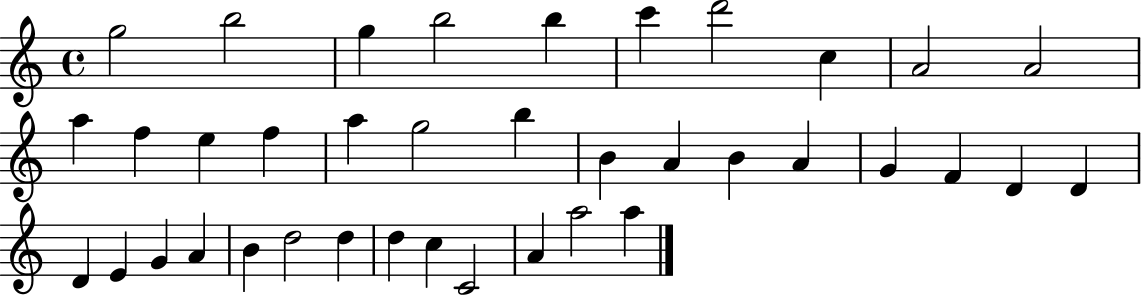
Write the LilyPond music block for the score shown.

{
  \clef treble
  \time 4/4
  \defaultTimeSignature
  \key c \major
  g''2 b''2 | g''4 b''2 b''4 | c'''4 d'''2 c''4 | a'2 a'2 | \break a''4 f''4 e''4 f''4 | a''4 g''2 b''4 | b'4 a'4 b'4 a'4 | g'4 f'4 d'4 d'4 | \break d'4 e'4 g'4 a'4 | b'4 d''2 d''4 | d''4 c''4 c'2 | a'4 a''2 a''4 | \break \bar "|."
}